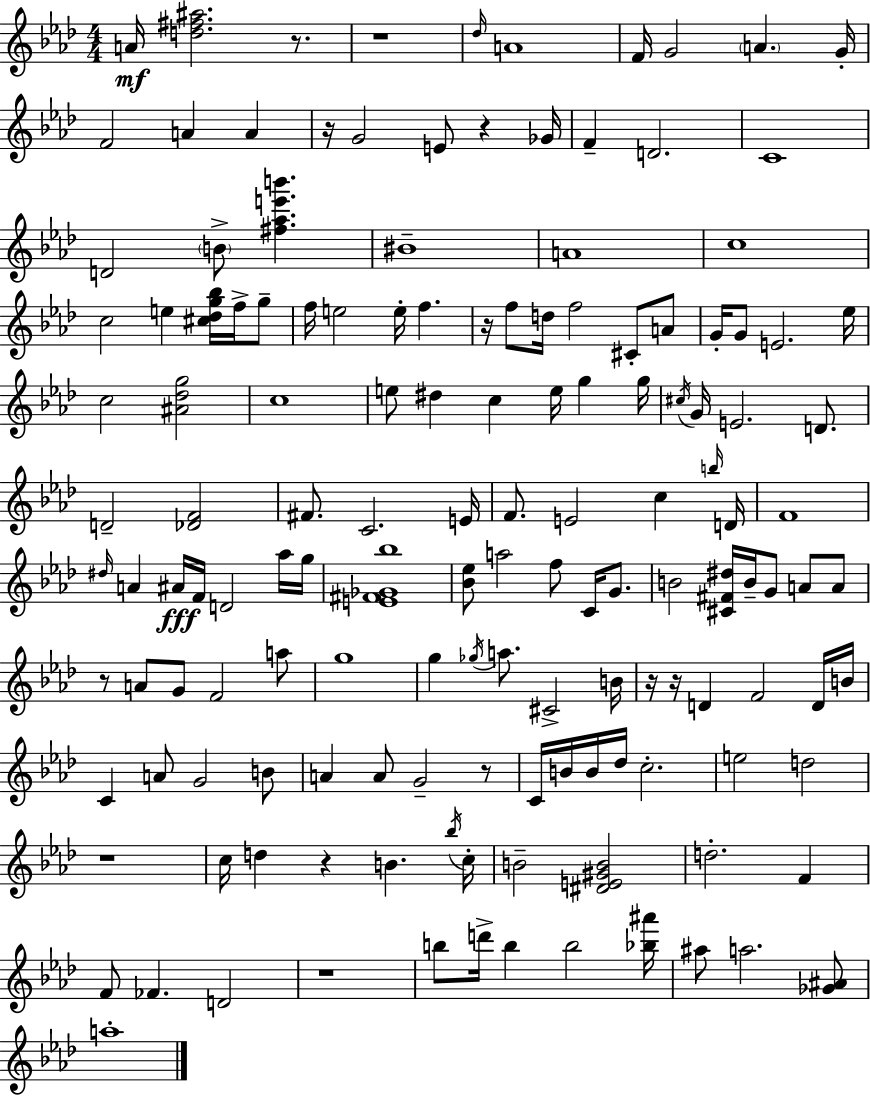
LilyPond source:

{
  \clef treble
  \numericTimeSignature
  \time 4/4
  \key aes \major
  a'16\mf <d'' fis'' ais''>2. r8. | r1 | \grace { des''16 } a'1 | f'16 g'2 \parenthesize a'4. g'16-. | \break f'2 a'4 a'4 | r16 g'2 e'8 r4 ges'16 | f'4-- d'2. | c'1 | \break d'2 \parenthesize b'8-> <fis'' aes'' e''' b'''>4. | bis'1-- | a'1 | c''1 | \break c''2 e''4 <cis'' des'' g'' bes''>16 f''16-> g''8-- | f''16 e''2 e''16-. f''4. | r16 f''8 d''16 f''2 cis'8-. a'8 | g'16-. g'8 e'2. ees''16 | \break c''2 <ais' des'' g''>2 | c''1 | e''8 dis''4 c''4 e''16 g''4 g''16 | \acciaccatura { cis''16 } g'16 e'2. d'8. | \break d'2-- <des' f'>2 | fis'8. c'2. e'16 | f'8. e'2 c''4 \grace { b''16 } d'16 | f'1 | \break \grace { dis''16 } a'4 ais'16\fff f'16 d'2 aes''16 g''16 | <e' fis' ges' bes''>1 | <bes' ees''>8 a''2 f''8 c'16 g'8. | b'2 <cis' fis' dis''>16 b'16-- g'8 a'8 a'8 | \break r8 a'8 g'8 f'2 a''8 | g''1 | g''4 \acciaccatura { ges''16 } a''8. cis'2-> b'16 | r16 r16 d'4 f'2 d'16 b'16 | \break c'4 a'8 g'2 b'8 | a'4 a'8 g'2-- r8 | c'16 b'16 b'16 des''16 c''2.-. | e''2 d''2 | \break r1 | c''16 d''4 r4 b'4. \acciaccatura { bes''16 } c''16-. | b'2-- <dis' e' gis' b'>2 | d''2.-. f'4 | \break f'8 fes'4. d'2 | r1 | b''8 d'''16-> b''4 b''2 <bes'' ais'''>16 | ais''8 a''2. <ges' ais'>8 | \break a''1-. | \bar "|."
}